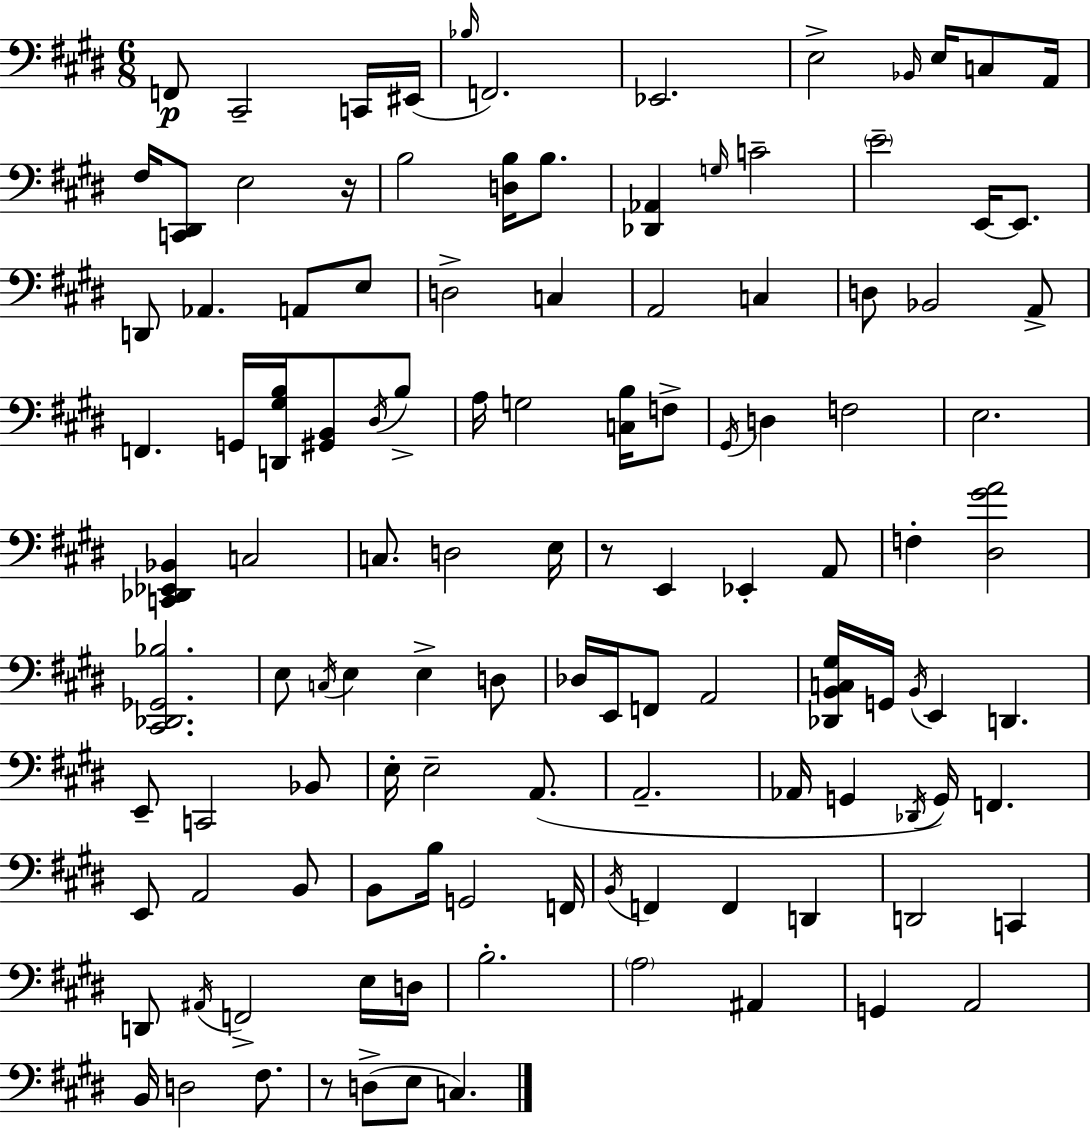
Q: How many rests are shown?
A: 3